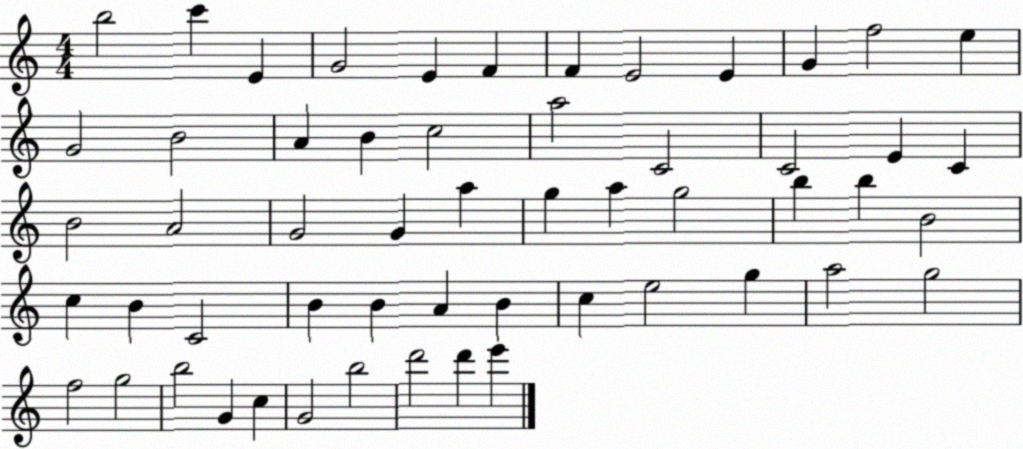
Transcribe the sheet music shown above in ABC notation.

X:1
T:
M:4/4
L:1/8
K:C
b4 c'2 E2 | G4 E2 F2 | F2 E4 E2 | G2 f4 e2 |
G4 B4 | A2 B2 c4 | a4 C4 | C4 E2 C2 |
B4 A4 | G4 G2 a2 | g2 a2 g4 | b2 b2 B4 |
c2 B2 C4 | B2 B2 A2 B2 | c2 e4 g2 | a4 g4 |
f4 g4 | b4 G2 c2 | G4 b4 | d'4 d'2 e'2 |]